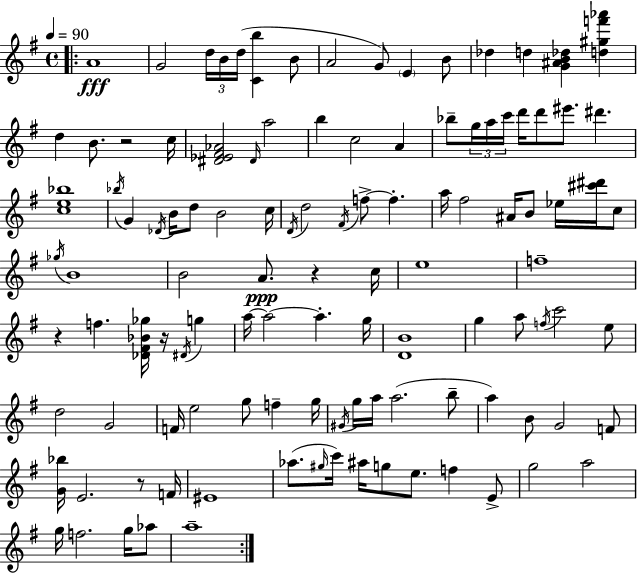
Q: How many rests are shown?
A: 5